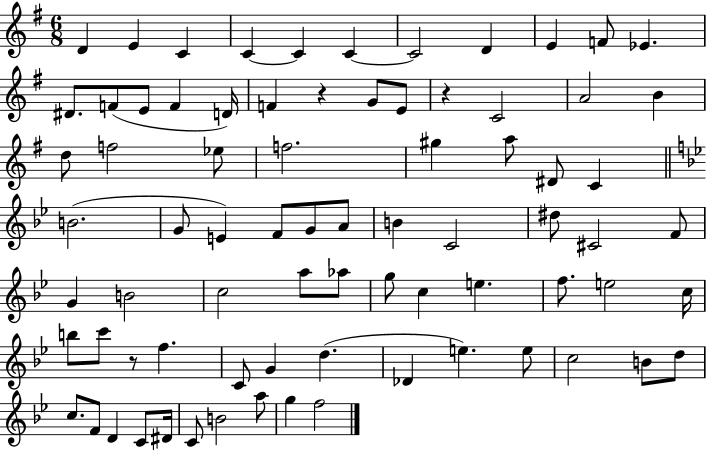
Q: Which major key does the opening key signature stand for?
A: G major